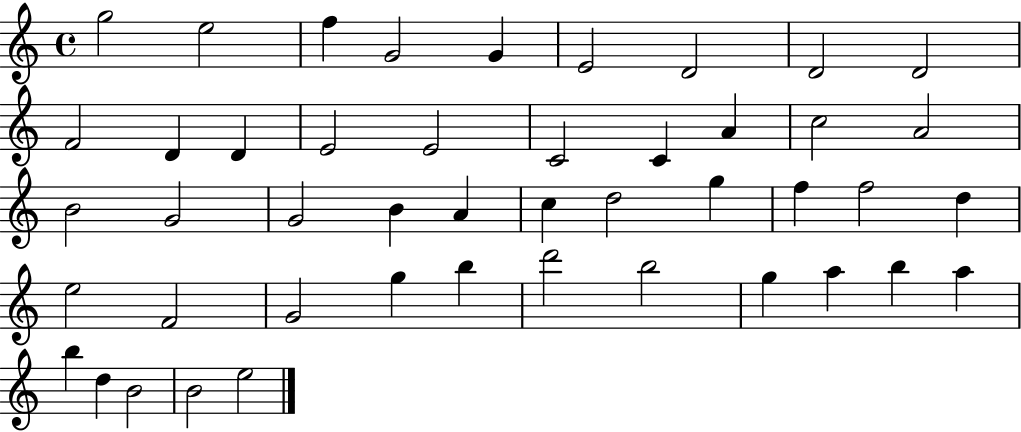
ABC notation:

X:1
T:
M:C
L:1/8
K:C
g4 e4 | f2 G4 G2 | E4 D4 | D4 D4 |
F4 D2 D2 | E4 E4 | C4 C2 A2 | c4 A4 |
B4 G4 | G4 B2 A2 | c2 d4 g2 | f2 f4 d2 |
e4 F4 | G4 g2 b2 | d'4 b4 | g2 a2 b2 a2 |
b2 d2 B4 | B4 e4 |]